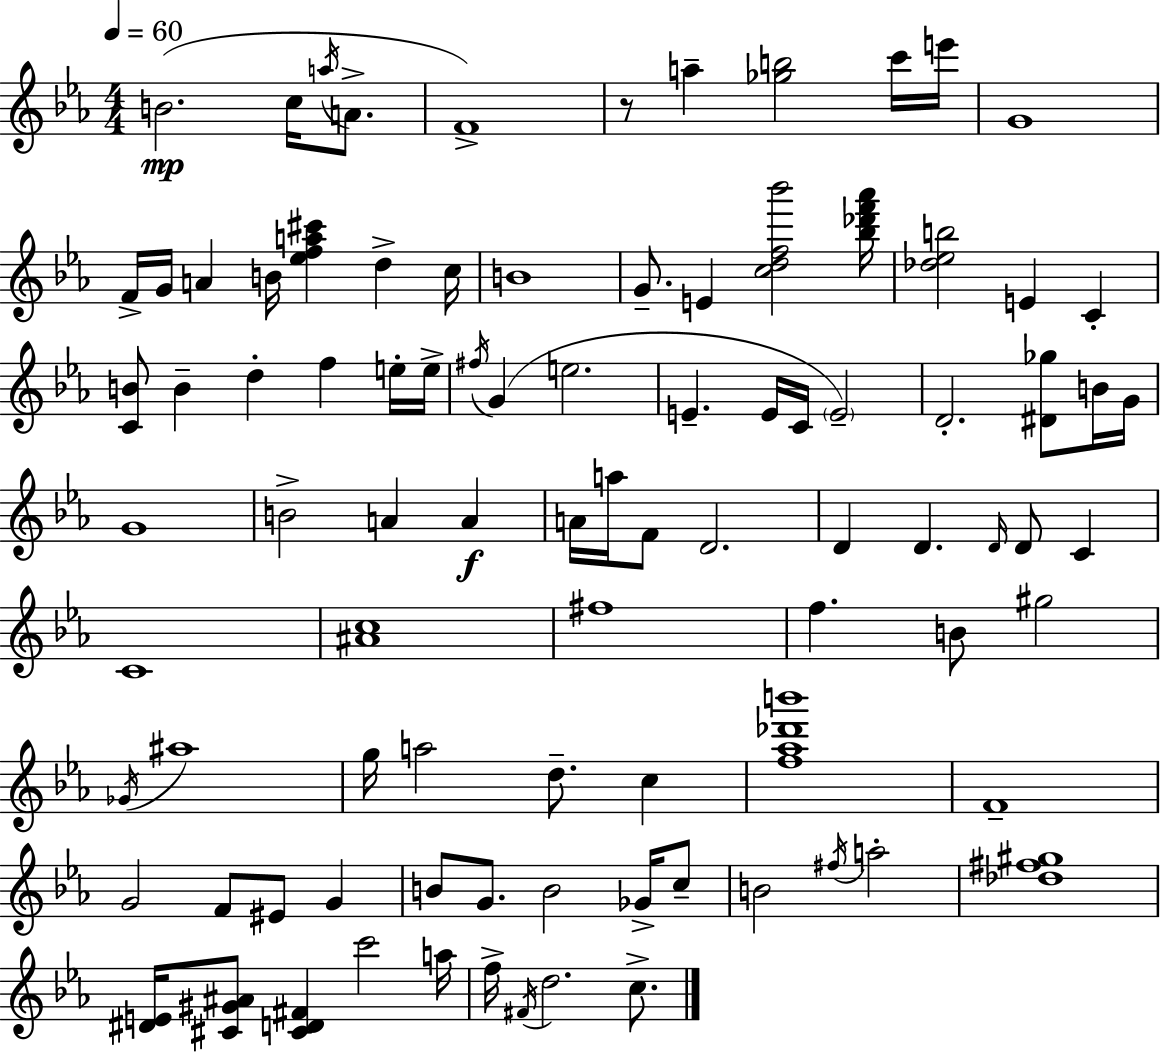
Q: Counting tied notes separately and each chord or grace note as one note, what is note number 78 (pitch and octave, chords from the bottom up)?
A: C5